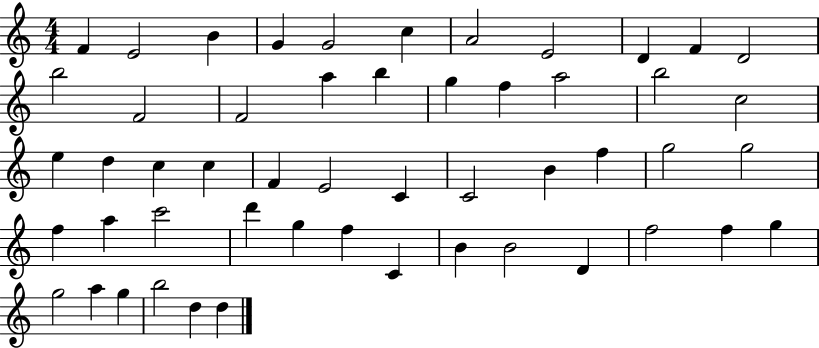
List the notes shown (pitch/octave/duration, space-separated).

F4/q E4/h B4/q G4/q G4/h C5/q A4/h E4/h D4/q F4/q D4/h B5/h F4/h F4/h A5/q B5/q G5/q F5/q A5/h B5/h C5/h E5/q D5/q C5/q C5/q F4/q E4/h C4/q C4/h B4/q F5/q G5/h G5/h F5/q A5/q C6/h D6/q G5/q F5/q C4/q B4/q B4/h D4/q F5/h F5/q G5/q G5/h A5/q G5/q B5/h D5/q D5/q